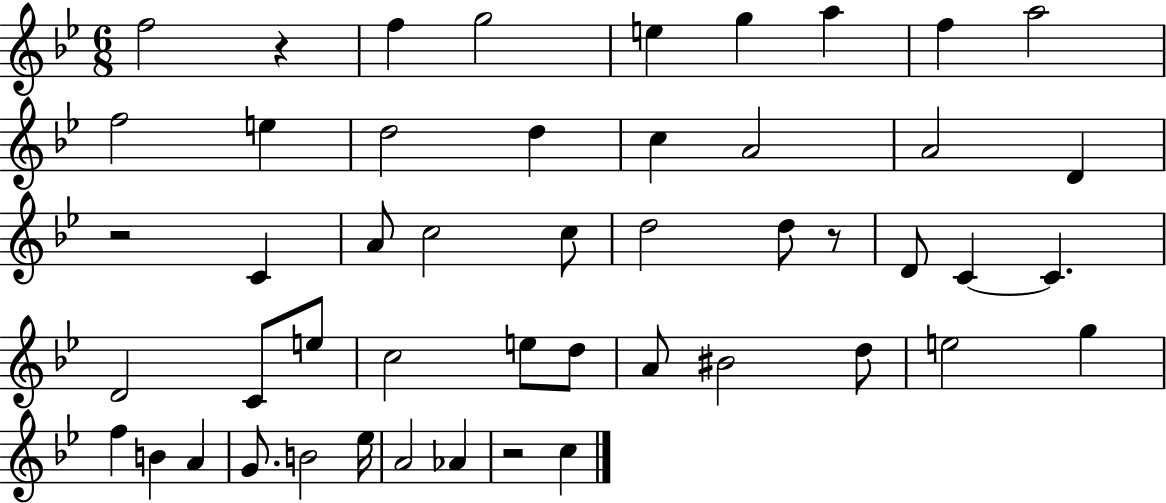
{
  \clef treble
  \numericTimeSignature
  \time 6/8
  \key bes \major
  f''2 r4 | f''4 g''2 | e''4 g''4 a''4 | f''4 a''2 | \break f''2 e''4 | d''2 d''4 | c''4 a'2 | a'2 d'4 | \break r2 c'4 | a'8 c''2 c''8 | d''2 d''8 r8 | d'8 c'4~ c'4. | \break d'2 c'8 e''8 | c''2 e''8 d''8 | a'8 bis'2 d''8 | e''2 g''4 | \break f''4 b'4 a'4 | g'8. b'2 ees''16 | a'2 aes'4 | r2 c''4 | \break \bar "|."
}